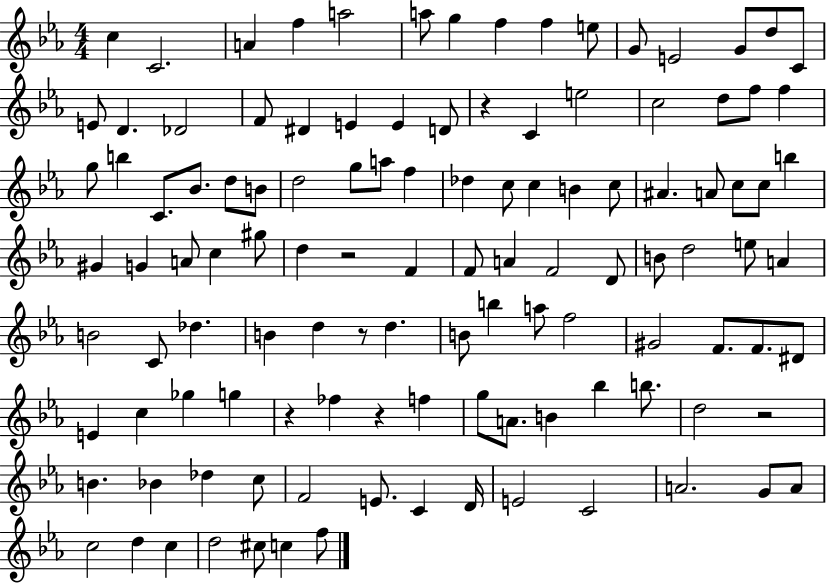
X:1
T:
M:4/4
L:1/8
K:Eb
c2 C6 | =A2 f2 =a4 | =a g2 f2 f2 =e | G =E4 G d C |
=E D3 _D4 | F ^D2 =E2 =E2 =D | z2 C2 =e4 | c4 d f f2 |
g =b2 C3/2 _B3/2 d =B | d4 g =a f2 | _d2 c c2 =B2 c | ^A3 =A c c =b2 |
^G2 =G2 =A c2 ^g | d2 z4 F2 | F =A2 F4 D | =B d4 =e =A2 |
=B4 C _d3 | =B2 d2 z d3 | =B =b2 =a f4 | ^G4 F3/2 F3/2 ^D |
=E2 c2 _g2 =g2 | z2 _f2 z2 =f2 | g =A3/2 =B2 _b2 =b3/2 | d4 z4 |
=B3 _B2 _d2 c | F4 =E3/2 C2 D/2 | =E4 C4 | =A6 G =A |
c4 d2 c2 | d4 ^c =c2 f |]